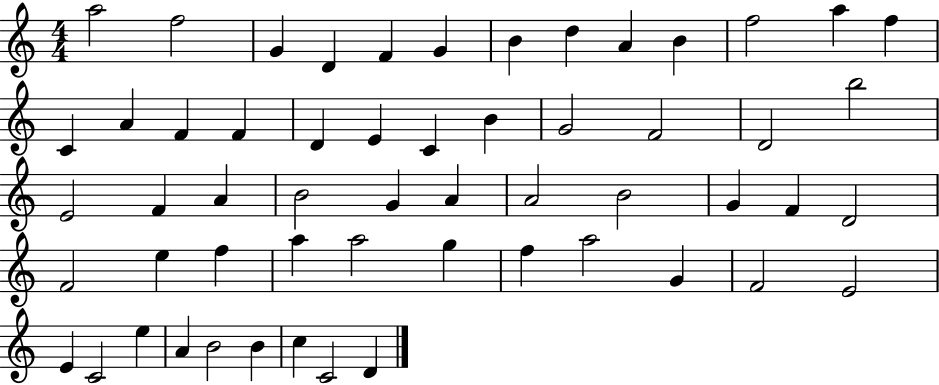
A5/h F5/h G4/q D4/q F4/q G4/q B4/q D5/q A4/q B4/q F5/h A5/q F5/q C4/q A4/q F4/q F4/q D4/q E4/q C4/q B4/q G4/h F4/h D4/h B5/h E4/h F4/q A4/q B4/h G4/q A4/q A4/h B4/h G4/q F4/q D4/h F4/h E5/q F5/q A5/q A5/h G5/q F5/q A5/h G4/q F4/h E4/h E4/q C4/h E5/q A4/q B4/h B4/q C5/q C4/h D4/q